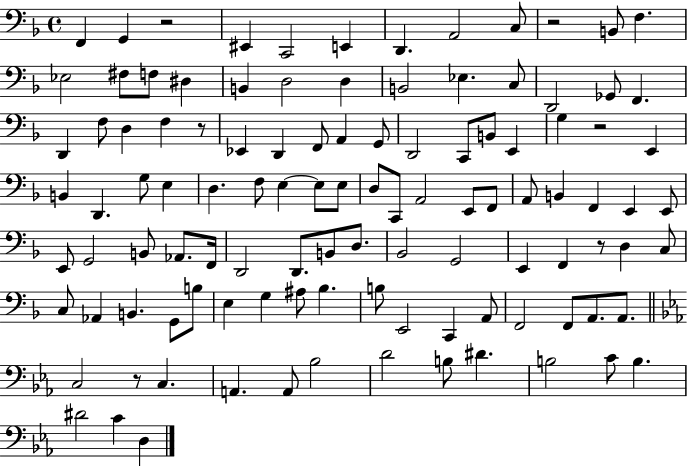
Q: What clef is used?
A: bass